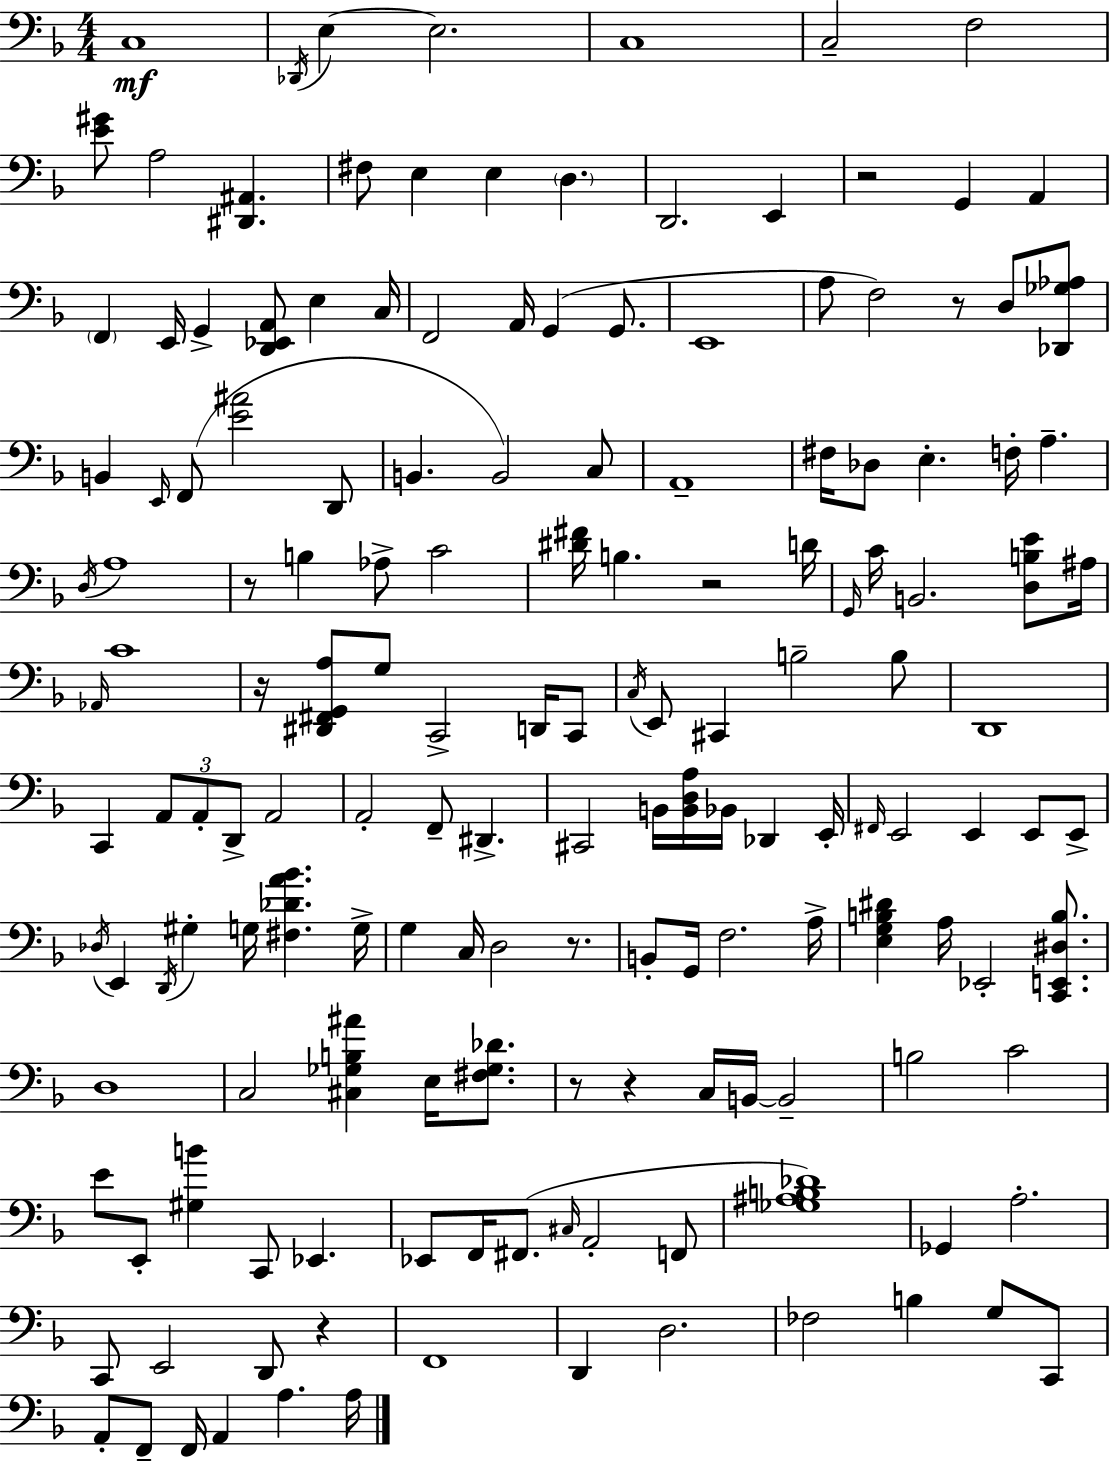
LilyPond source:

{
  \clef bass
  \numericTimeSignature
  \time 4/4
  \key f \major
  c1\mf | \acciaccatura { des,16 } e4~ e2. | c1 | c2-- f2 | \break <e' gis'>8 a2 <dis, ais,>4. | fis8 e4 e4 \parenthesize d4. | d,2. e,4 | r2 g,4 a,4 | \break \parenthesize f,4 e,16 g,4-> <d, ees, a,>8 e4 c16 | f,2 a,16 g,4( g,8. | e,1 | a8 f2) r8 d8 <des, ges aes>8 | \break b,4 \grace { e,16 }( f,8 <e' ais'>2 d,8 | b,4. b,2) c8 | a,1-- | fis16 des8 e4.-. f16-. a4.-- | \break \acciaccatura { d16 } a1 | r8 b4 aes8-> c'2 | <dis' fis'>16 b4. r2 d'16 | \grace { g,16 } c'16 b,2. <d b e'>8 ais16 | \break \grace { aes,16 } c'1 | r16 <dis, fis, g, a>8 g8 c,2-> d,16 c,8 | \acciaccatura { c16 } e,8 cis,4 b2-- b8 | d,1 | \break c,4 \tuplet 3/2 { a,8 a,8-. d,8-> } a,2 | a,2-. f,8-- dis,4.-> | cis,2 b,16 <b, d a>16 bes,16 des,4 e,16-. | \grace { fis,16 } e,2 e,4 e,8 e,8-> | \break \acciaccatura { des16 } e,4 \acciaccatura { d,16 } gis4-. g16 <fis des' a' bes'>4. g16-> | g4 c16 d2 r8. | b,8-. g,16 f2. a16-> | <e g b dis'>4 a16 ees,2-. <c, e, dis b>8. | \break d1 | c2 <cis ges b ais'>4 e16 <fis ges des'>8. | r8 r4 c16 b,16~ b,2-- | b2 c'2 | \break e'8 e,8-. <gis b'>4 c,8 ees,4. | ees,8 f,16 fis,8.( \grace { cis16 } a,2-. f,8 | <ges ais b des'>1) | ges,4 a2.-. | \break c,8 e,2 d,8 r4 | f,1 | d,4 d2. | fes2 b4 g8 c,8 | \break a,8-. f,8-- f,16 a,4 a4. a16 | \bar "|."
}